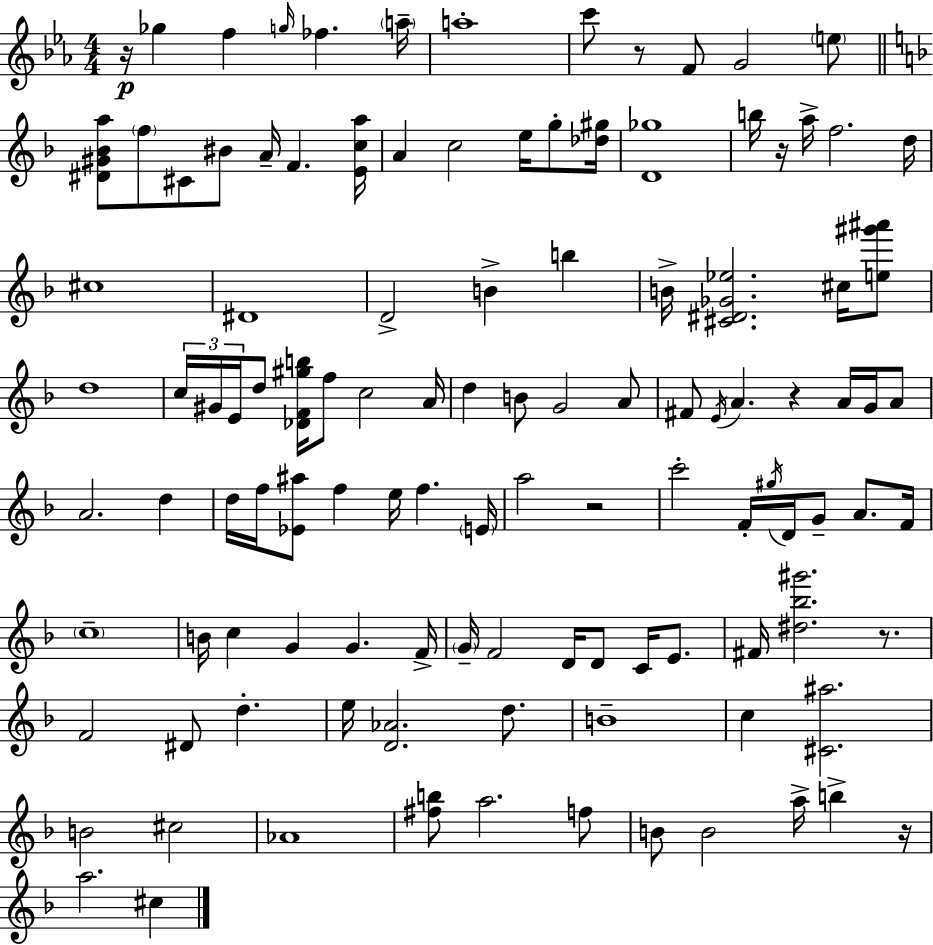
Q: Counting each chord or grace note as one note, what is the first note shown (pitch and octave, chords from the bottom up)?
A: Gb5